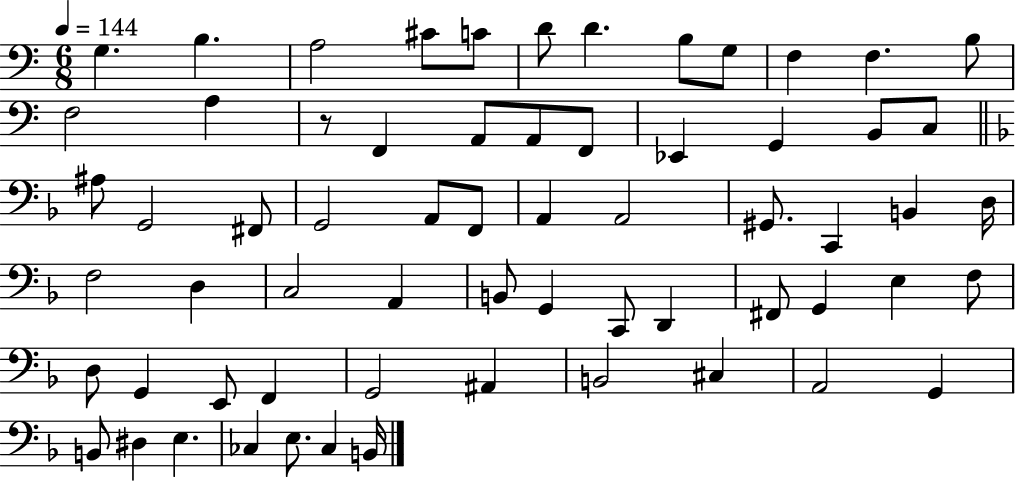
G3/q. B3/q. A3/h C#4/e C4/e D4/e D4/q. B3/e G3/e F3/q F3/q. B3/e F3/h A3/q R/e F2/q A2/e A2/e F2/e Eb2/q G2/q B2/e C3/e A#3/e G2/h F#2/e G2/h A2/e F2/e A2/q A2/h G#2/e. C2/q B2/q D3/s F3/h D3/q C3/h A2/q B2/e G2/q C2/e D2/q F#2/e G2/q E3/q F3/e D3/e G2/q E2/e F2/q G2/h A#2/q B2/h C#3/q A2/h G2/q B2/e D#3/q E3/q. Cb3/q E3/e. Cb3/q B2/s